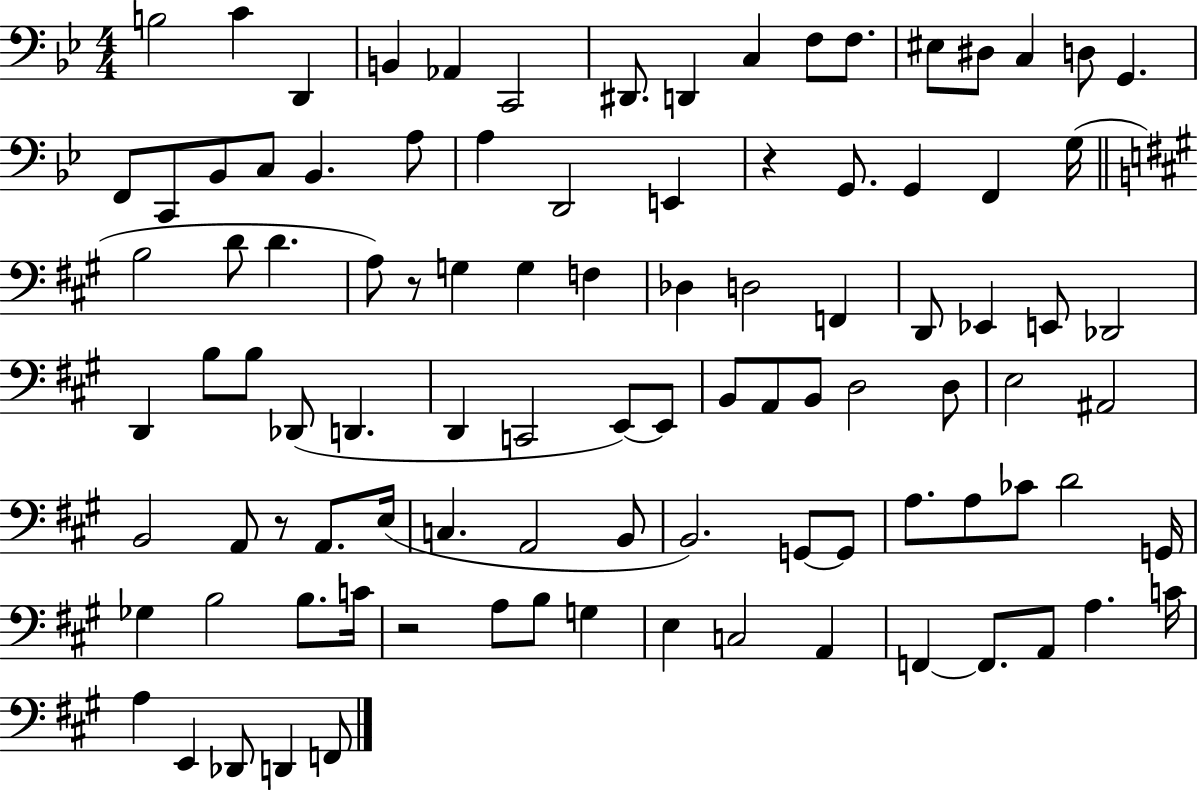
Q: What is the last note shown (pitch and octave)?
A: F2